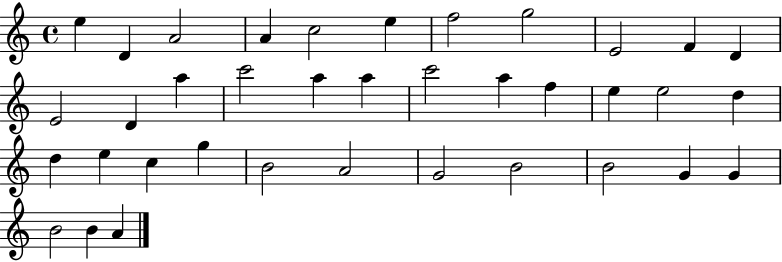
E5/q D4/q A4/h A4/q C5/h E5/q F5/h G5/h E4/h F4/q D4/q E4/h D4/q A5/q C6/h A5/q A5/q C6/h A5/q F5/q E5/q E5/h D5/q D5/q E5/q C5/q G5/q B4/h A4/h G4/h B4/h B4/h G4/q G4/q B4/h B4/q A4/q